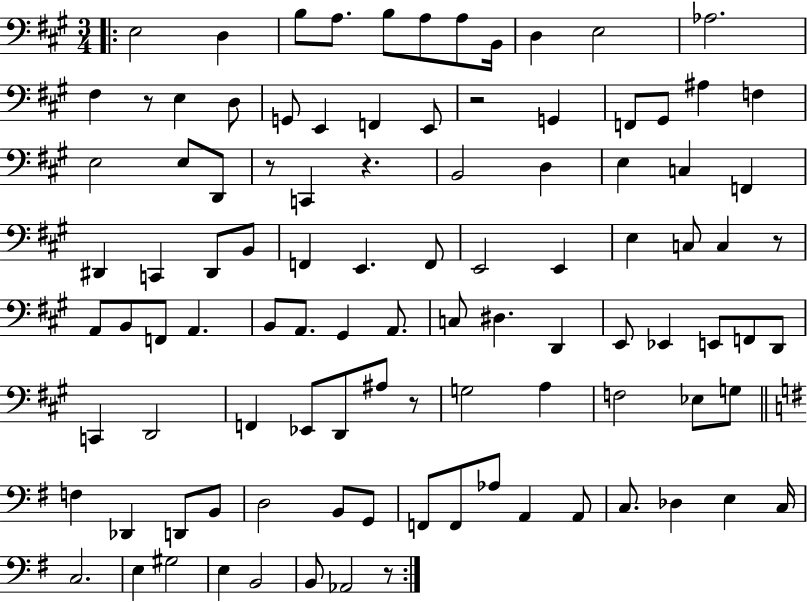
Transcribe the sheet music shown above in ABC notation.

X:1
T:
M:3/4
L:1/8
K:A clef=bass
|: E,4 D,2 | B, A,3/2 B, A, A, B,,/2 | D,2 E,4 | _A,6 |
F,2 z E,2 D, | =G,, E,,2 =F,,2 E,, | z4 =G,,2 | =F,, G,, ^A,2 =F,2 |
E,4 E, D,, | z =C,,2 z3 | B,,4 D,2 | E,2 =C,2 =F,,2 |
^D,,2 =C,,2 ^D,, B,, | =F,,2 E,,3 =F,, | E,,4 E,,2 | E,2 =C, =C,2 z |
A,, B,, =F,, A,,3 | B,, A,,3/2 G,,2 A,,3/2 | =C, ^D,3 =D,,2 | E,, _E,,2 =E,, =F,, D,, |
=C,,2 D,,4 | =F,,2 _E,, D,, ^A, z | =G,4 A,2 | =F,4 _E, =G, ||
K:G clef=bass
=F,2 _D,,2 =D,, B,, | D,4 B,, G,, | =F,, =F,, _A, =A,,2 =A,, | C,3/2 _D,2 E,2 C,/2 |
C,6 | E,2 ^G,4 | E,2 B,,4 | B,, _A,,4 z :|